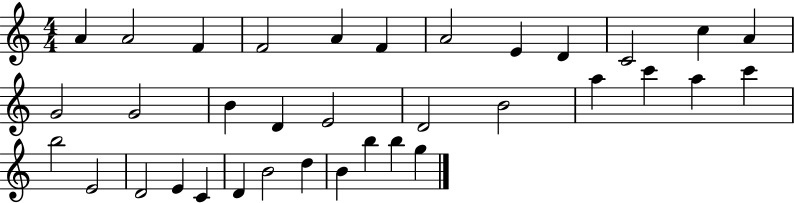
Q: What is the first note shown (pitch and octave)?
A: A4